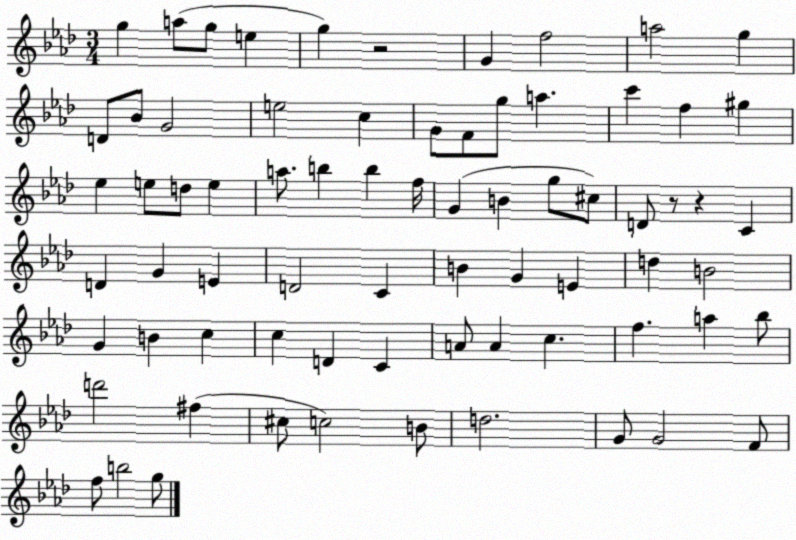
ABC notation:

X:1
T:
M:3/4
L:1/8
K:Ab
g2 (=a g =e2 | g2) z4 | G2 f4 | =a4 g2 |
=D B G4 | =e4 c2 | G F g =a3 | c'2 f2 ^g2 |
e2 =e =d =e2 | =a3/2 =b2 =b2 f/2 | (G2 =B2 g ^c) | =D z z2 C2 |
=D2 G2 =E2 | =D4 C2 | =B2 G2 =E2 | =d2 =B4 |
G2 =B2 c2 | c2 =D2 C2 | =A =A2 c3 | f3 =a2 b |
=d'4 (^f2 | ^c =c4) =B | =d6 | G G4 F |
f =b4 g |]